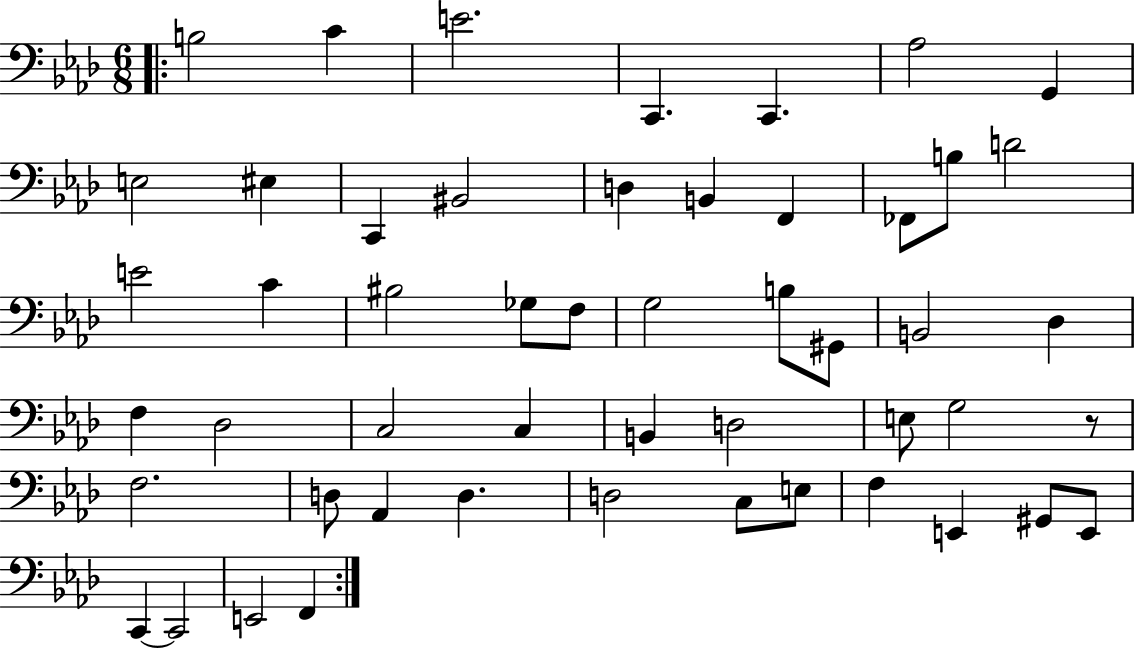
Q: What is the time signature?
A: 6/8